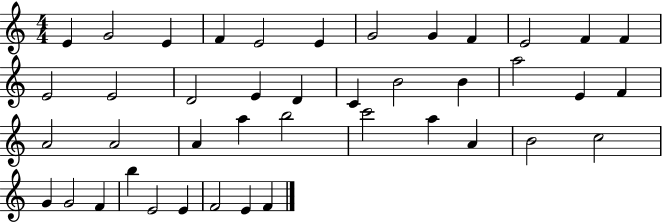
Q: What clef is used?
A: treble